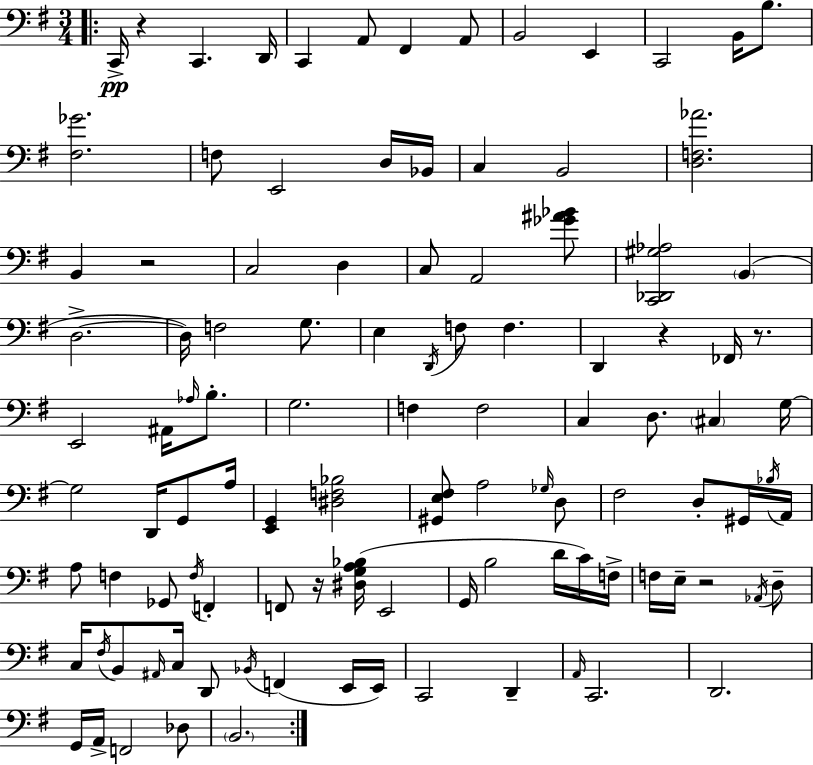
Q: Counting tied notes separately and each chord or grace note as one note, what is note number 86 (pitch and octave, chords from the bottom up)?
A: C3